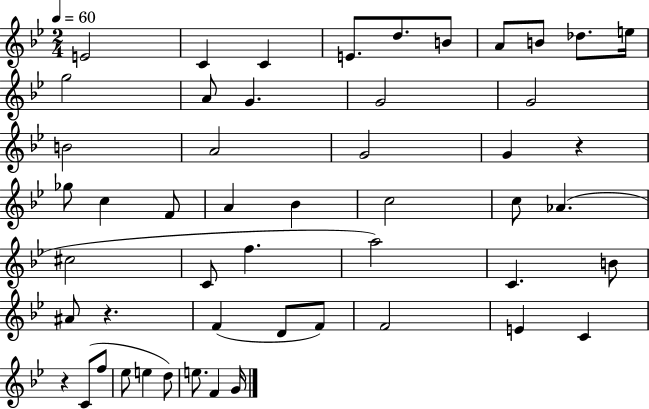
X:1
T:
M:2/4
L:1/8
Q:1/4=60
K:Bb
=E4 | C2 C2 | =E3/2 d3/2 =B | A =B _d3/2 =e/2 |
g4 | A G3 | G4 | G4 |
=B4 | A4 | G4 | G2 z2 |
_g c2 F | A2 B2 | c4 | c (_A3 |
^c4 | C f3 | a4) | C3 =B |
^A z3 | (F2 D F) | F4 | =E2 C2 |
z2 (C f | e =e2 d) | =e3/2 F2 G/2 |]